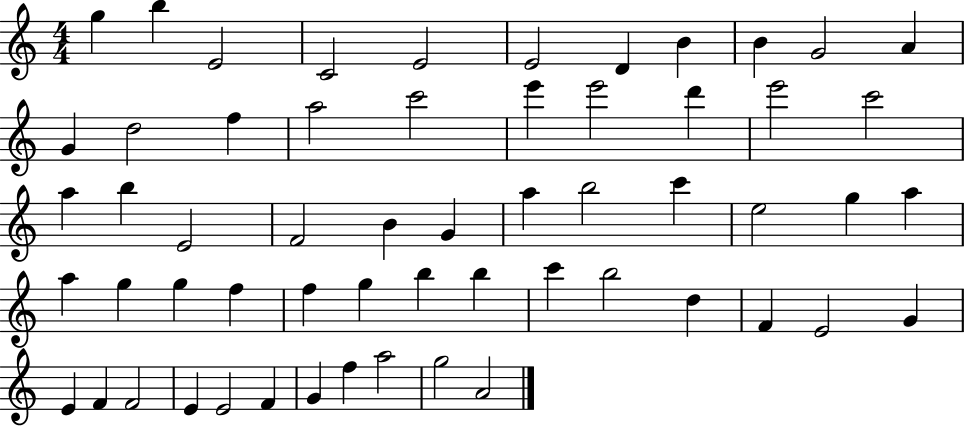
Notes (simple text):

G5/q B5/q E4/h C4/h E4/h E4/h D4/q B4/q B4/q G4/h A4/q G4/q D5/h F5/q A5/h C6/h E6/q E6/h D6/q E6/h C6/h A5/q B5/q E4/h F4/h B4/q G4/q A5/q B5/h C6/q E5/h G5/q A5/q A5/q G5/q G5/q F5/q F5/q G5/q B5/q B5/q C6/q B5/h D5/q F4/q E4/h G4/q E4/q F4/q F4/h E4/q E4/h F4/q G4/q F5/q A5/h G5/h A4/h